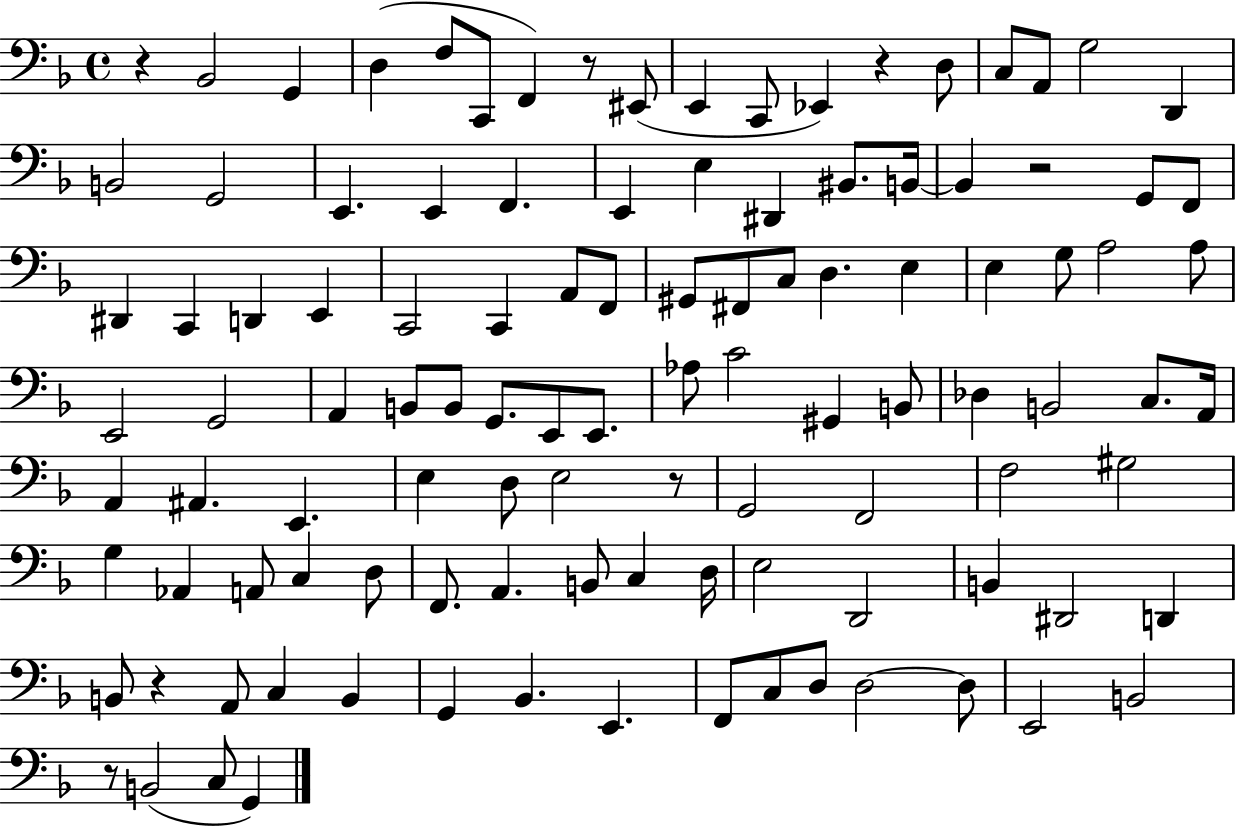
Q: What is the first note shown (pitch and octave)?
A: Bb2